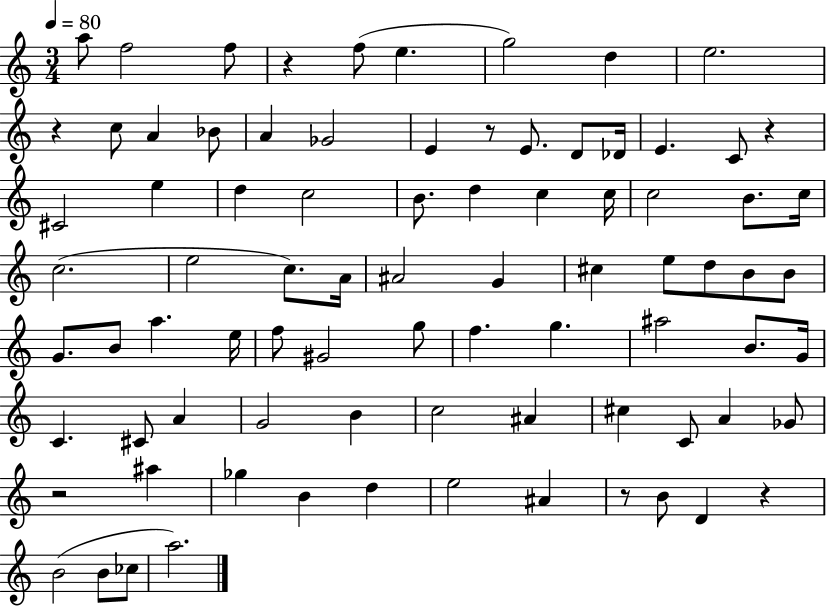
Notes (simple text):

A5/e F5/h F5/e R/q F5/e E5/q. G5/h D5/q E5/h. R/q C5/e A4/q Bb4/e A4/q Gb4/h E4/q R/e E4/e. D4/e Db4/s E4/q. C4/e R/q C#4/h E5/q D5/q C5/h B4/e. D5/q C5/q C5/s C5/h B4/e. C5/s C5/h. E5/h C5/e. A4/s A#4/h G4/q C#5/q E5/e D5/e B4/e B4/e G4/e. B4/e A5/q. E5/s F5/e G#4/h G5/e F5/q. G5/q. A#5/h B4/e. G4/s C4/q. C#4/e A4/q G4/h B4/q C5/h A#4/q C#5/q C4/e A4/q Gb4/e R/h A#5/q Gb5/q B4/q D5/q E5/h A#4/q R/e B4/e D4/q R/q B4/h B4/e Cb5/e A5/h.